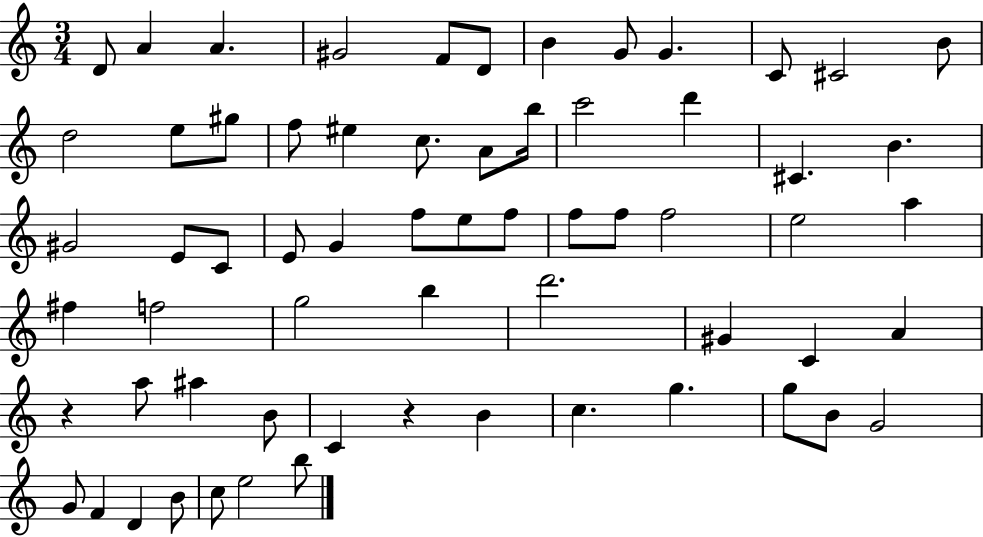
{
  \clef treble
  \numericTimeSignature
  \time 3/4
  \key c \major
  d'8 a'4 a'4. | gis'2 f'8 d'8 | b'4 g'8 g'4. | c'8 cis'2 b'8 | \break d''2 e''8 gis''8 | f''8 eis''4 c''8. a'8 b''16 | c'''2 d'''4 | cis'4. b'4. | \break gis'2 e'8 c'8 | e'8 g'4 f''8 e''8 f''8 | f''8 f''8 f''2 | e''2 a''4 | \break fis''4 f''2 | g''2 b''4 | d'''2. | gis'4 c'4 a'4 | \break r4 a''8 ais''4 b'8 | c'4 r4 b'4 | c''4. g''4. | g''8 b'8 g'2 | \break g'8 f'4 d'4 b'8 | c''8 e''2 b''8 | \bar "|."
}